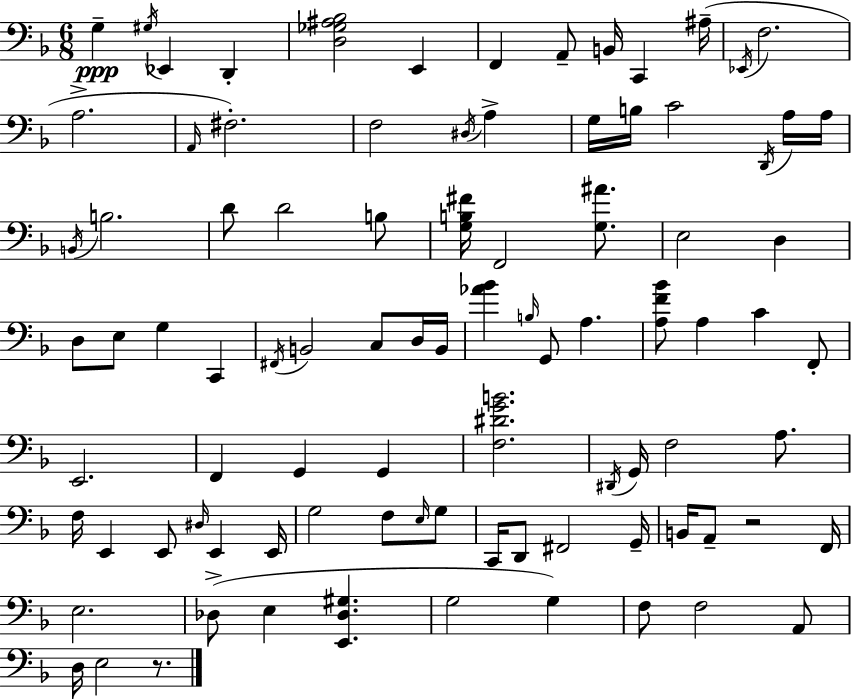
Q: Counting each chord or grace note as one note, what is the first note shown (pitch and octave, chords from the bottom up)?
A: G3